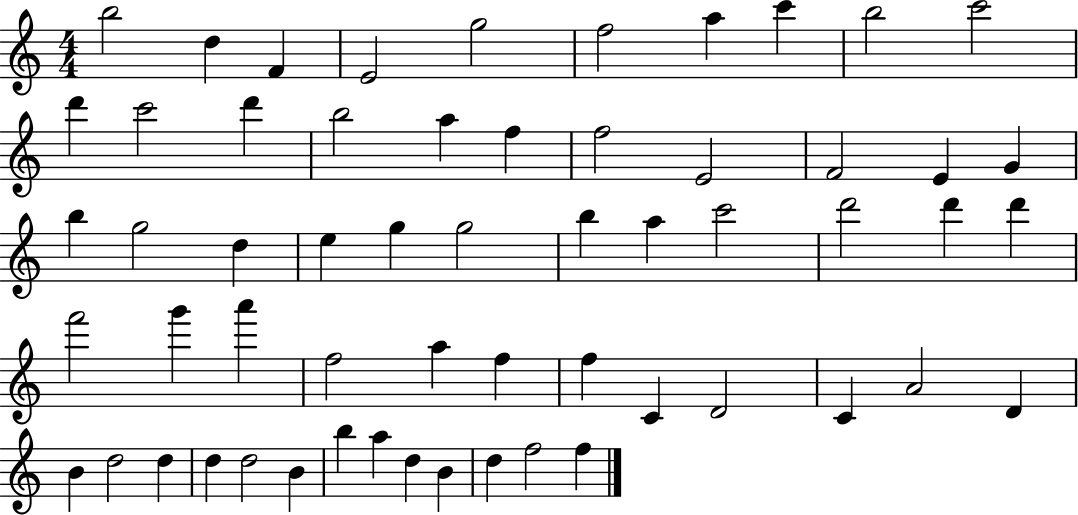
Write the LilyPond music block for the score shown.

{
  \clef treble
  \numericTimeSignature
  \time 4/4
  \key c \major
  b''2 d''4 f'4 | e'2 g''2 | f''2 a''4 c'''4 | b''2 c'''2 | \break d'''4 c'''2 d'''4 | b''2 a''4 f''4 | f''2 e'2 | f'2 e'4 g'4 | \break b''4 g''2 d''4 | e''4 g''4 g''2 | b''4 a''4 c'''2 | d'''2 d'''4 d'''4 | \break f'''2 g'''4 a'''4 | f''2 a''4 f''4 | f''4 c'4 d'2 | c'4 a'2 d'4 | \break b'4 d''2 d''4 | d''4 d''2 b'4 | b''4 a''4 d''4 b'4 | d''4 f''2 f''4 | \break \bar "|."
}